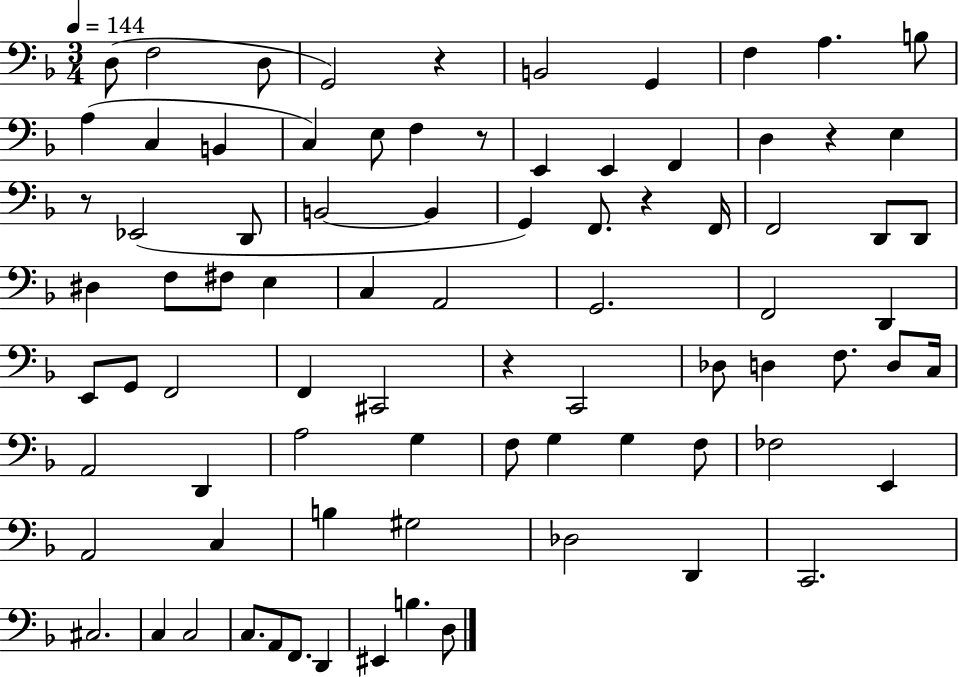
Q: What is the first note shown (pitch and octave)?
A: D3